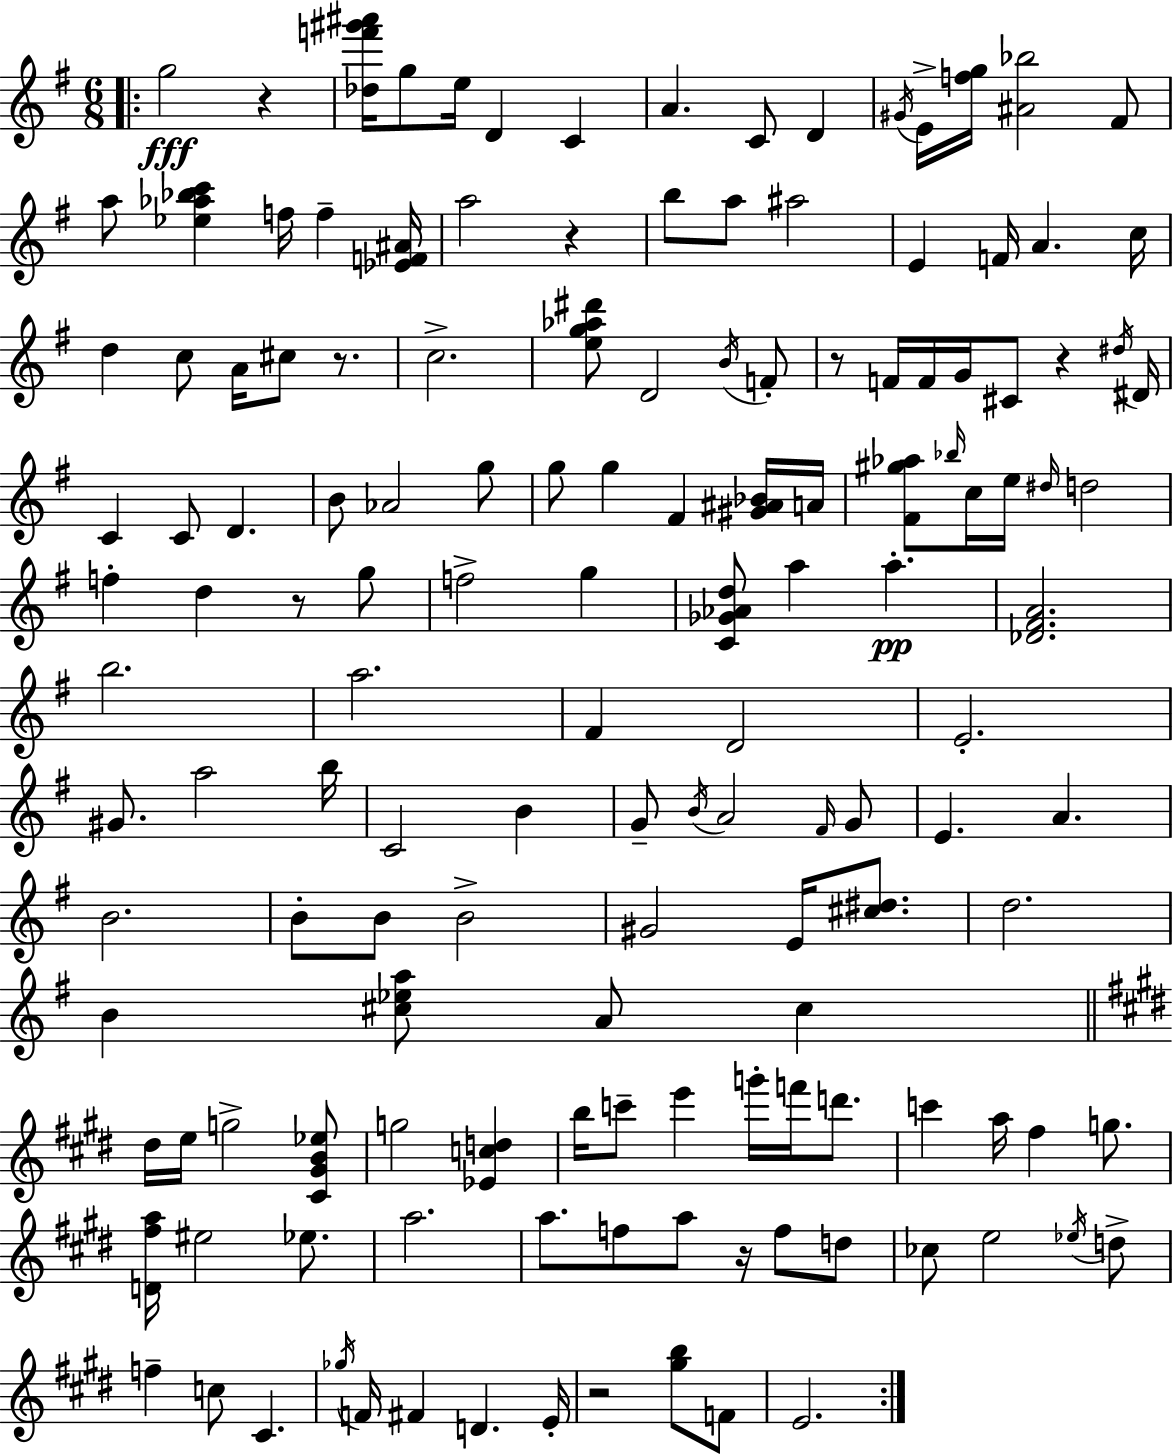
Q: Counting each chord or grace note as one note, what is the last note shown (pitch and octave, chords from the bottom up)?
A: E4